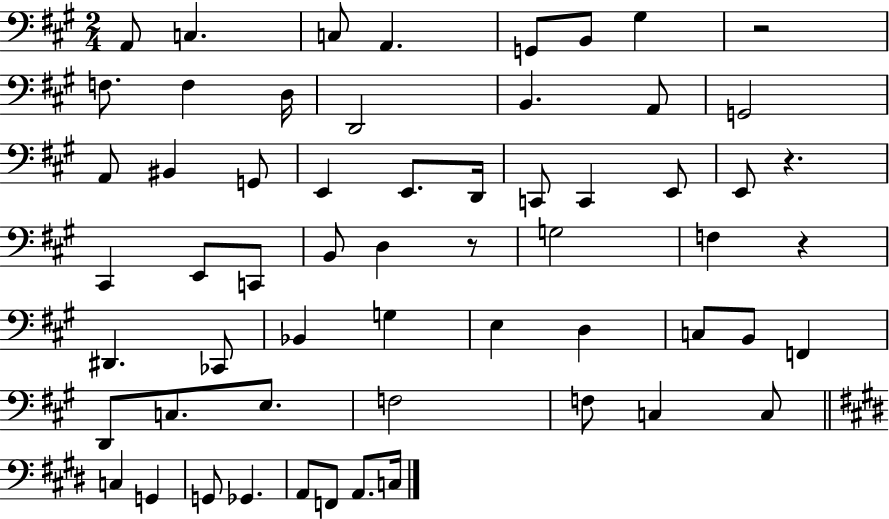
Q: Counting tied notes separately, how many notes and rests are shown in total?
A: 59